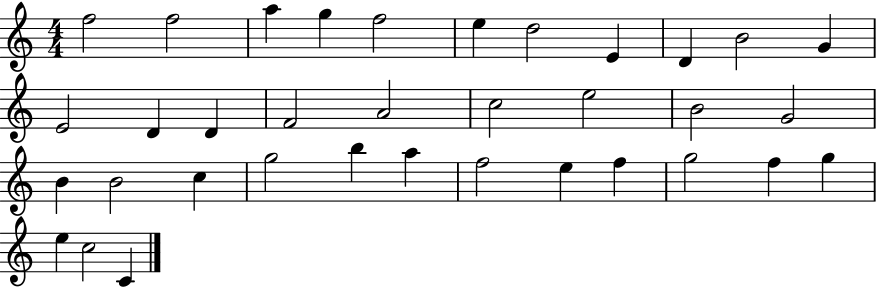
{
  \clef treble
  \numericTimeSignature
  \time 4/4
  \key c \major
  f''2 f''2 | a''4 g''4 f''2 | e''4 d''2 e'4 | d'4 b'2 g'4 | \break e'2 d'4 d'4 | f'2 a'2 | c''2 e''2 | b'2 g'2 | \break b'4 b'2 c''4 | g''2 b''4 a''4 | f''2 e''4 f''4 | g''2 f''4 g''4 | \break e''4 c''2 c'4 | \bar "|."
}